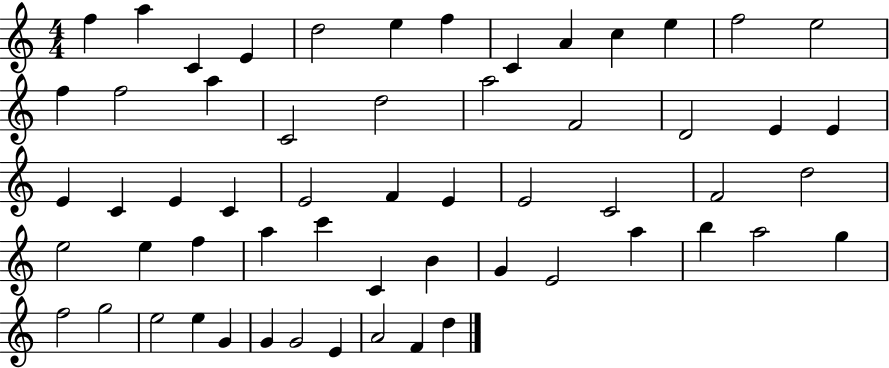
F5/q A5/q C4/q E4/q D5/h E5/q F5/q C4/q A4/q C5/q E5/q F5/h E5/h F5/q F5/h A5/q C4/h D5/h A5/h F4/h D4/h E4/q E4/q E4/q C4/q E4/q C4/q E4/h F4/q E4/q E4/h C4/h F4/h D5/h E5/h E5/q F5/q A5/q C6/q C4/q B4/q G4/q E4/h A5/q B5/q A5/h G5/q F5/h G5/h E5/h E5/q G4/q G4/q G4/h E4/q A4/h F4/q D5/q